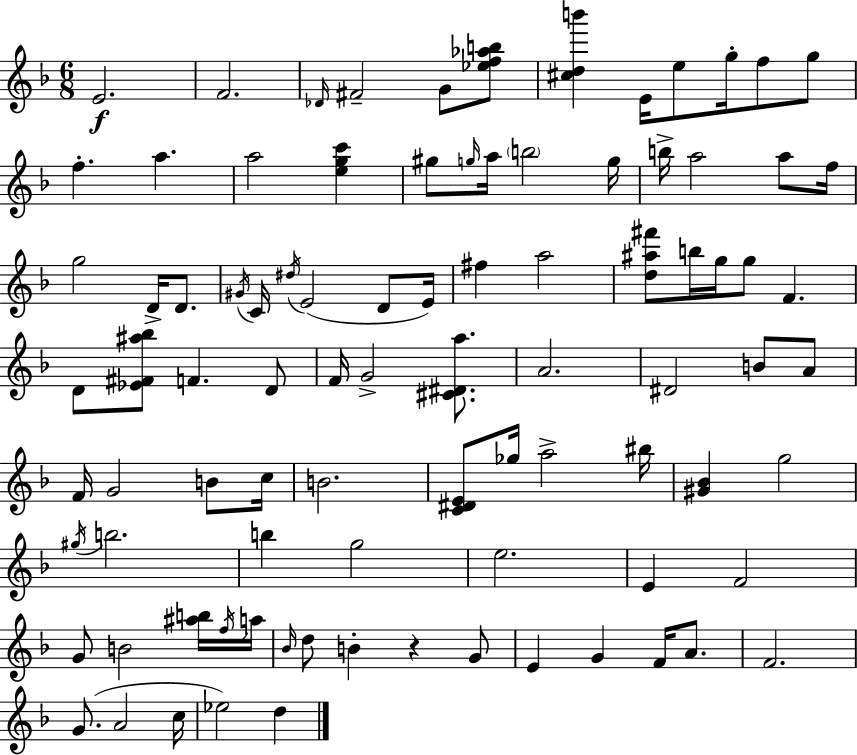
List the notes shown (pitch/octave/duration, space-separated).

E4/h. F4/h. {Db4/s} F#4/h G4/e [Eb5,F5,Ab5,B5]/e [C#5,D5,B6]/q E4/s E5/e G5/s F5/e G5/e F5/q. A5/q. A5/h [E5,G5,C6]/q G#5/e {G5/s} A5/s B5/h G5/s B5/s A5/h A5/e F5/s G5/h D4/s D4/e. {G#4/s} C4/s {D#5/s} E4/h D4/e E4/s F#5/q A5/h [D5,A#5,F#6]/e B5/s G5/s G5/e F4/q. D4/e [Eb4,F#4,A#5,Bb5]/e F4/q. D4/e F4/s G4/h [C#4,D#4,A5]/e. A4/h. D#4/h B4/e A4/e F4/s G4/h B4/e C5/s B4/h. [C4,D#4,E4]/e Gb5/s A5/h B#5/s [G#4,Bb4]/q G5/h {G#5/s} B5/h. B5/q G5/h E5/h. E4/q F4/h G4/e B4/h [A#5,B5]/s {F5/s} A5/s {Bb4/s} D5/e B4/q R/q G4/e E4/q G4/q F4/s A4/e. F4/h. G4/e. A4/h C5/s Eb5/h D5/q